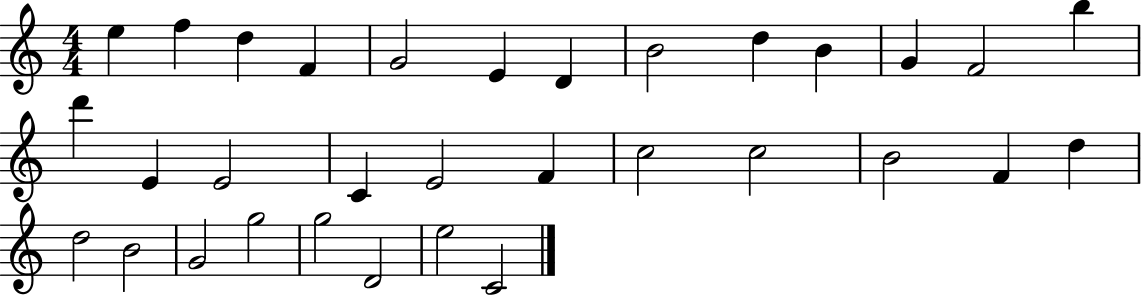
{
  \clef treble
  \numericTimeSignature
  \time 4/4
  \key c \major
  e''4 f''4 d''4 f'4 | g'2 e'4 d'4 | b'2 d''4 b'4 | g'4 f'2 b''4 | \break d'''4 e'4 e'2 | c'4 e'2 f'4 | c''2 c''2 | b'2 f'4 d''4 | \break d''2 b'2 | g'2 g''2 | g''2 d'2 | e''2 c'2 | \break \bar "|."
}